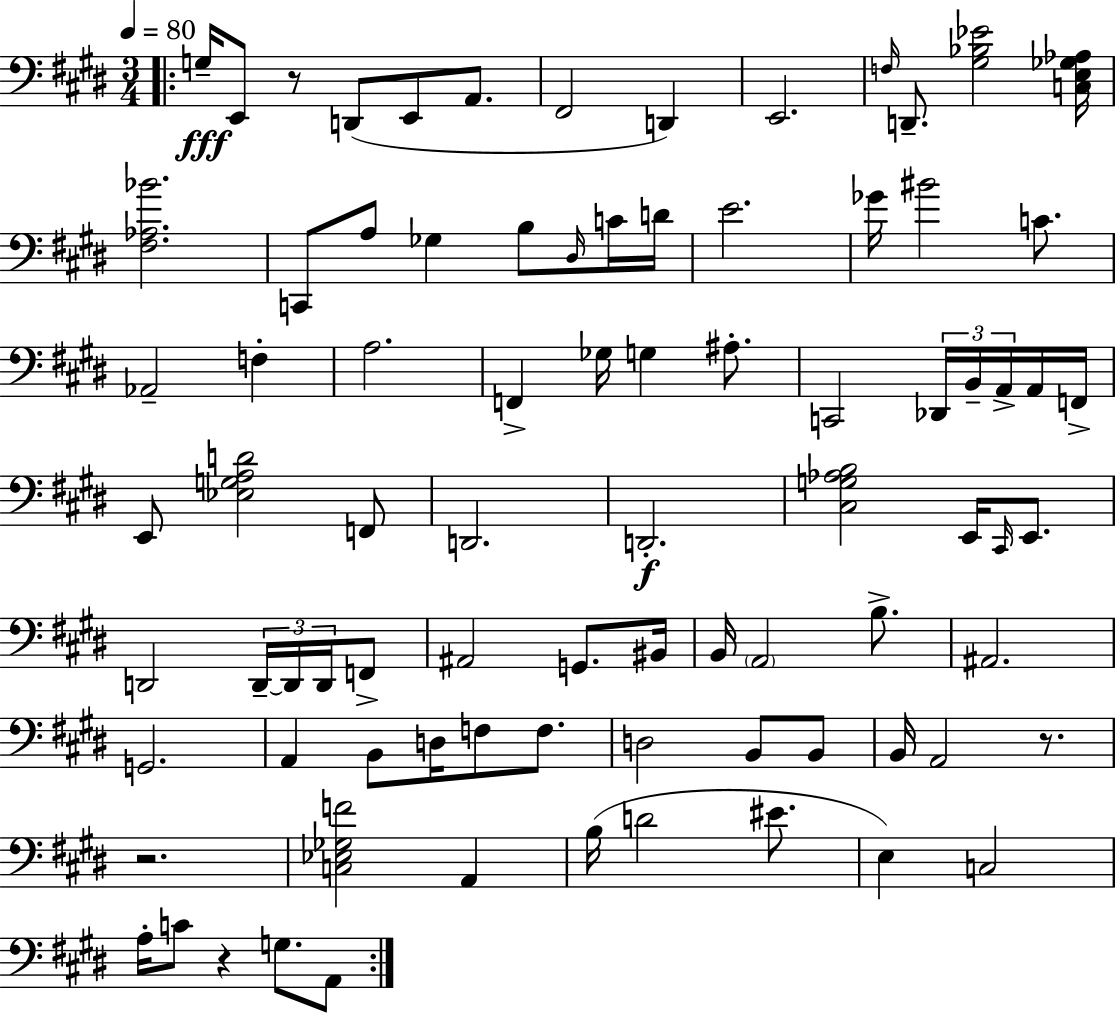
G3/s E2/e R/e D2/e E2/e A2/e. F#2/h D2/q E2/h. {F3/s} D2/e. [G#3,Bb3,Eb4]/h [C3,E3,Gb3,Ab3]/s [F#3,Ab3,Bb4]/h. C2/e A3/e Gb3/q B3/e {D#3/s} C4/s D4/s E4/h. Gb4/s B#4/h C4/e. Ab2/h F3/q A3/h. F2/q Gb3/s G3/q A#3/e. C2/h 3(Db2/s B2/s A2/s) A2/s F2/s E2/e [Eb3,G3,A3,D4]/h F2/e D2/h. D2/h. [C#3,G3,Ab3,B3]/h E2/s {C#2/s} E2/e. D2/h 3(D2/s D2/s D2/s) F2/e A#2/h G2/e. B#2/s B2/s A2/h B3/e. A#2/h. G2/h. A2/q B2/e D3/s F3/e F3/e. D3/h B2/e B2/e B2/s A2/h R/e. R/h. [C3,Eb3,Gb3,F4]/h A2/q B3/s D4/h E#4/e. E3/q C3/h A3/s C4/e R/q G3/e. A2/e